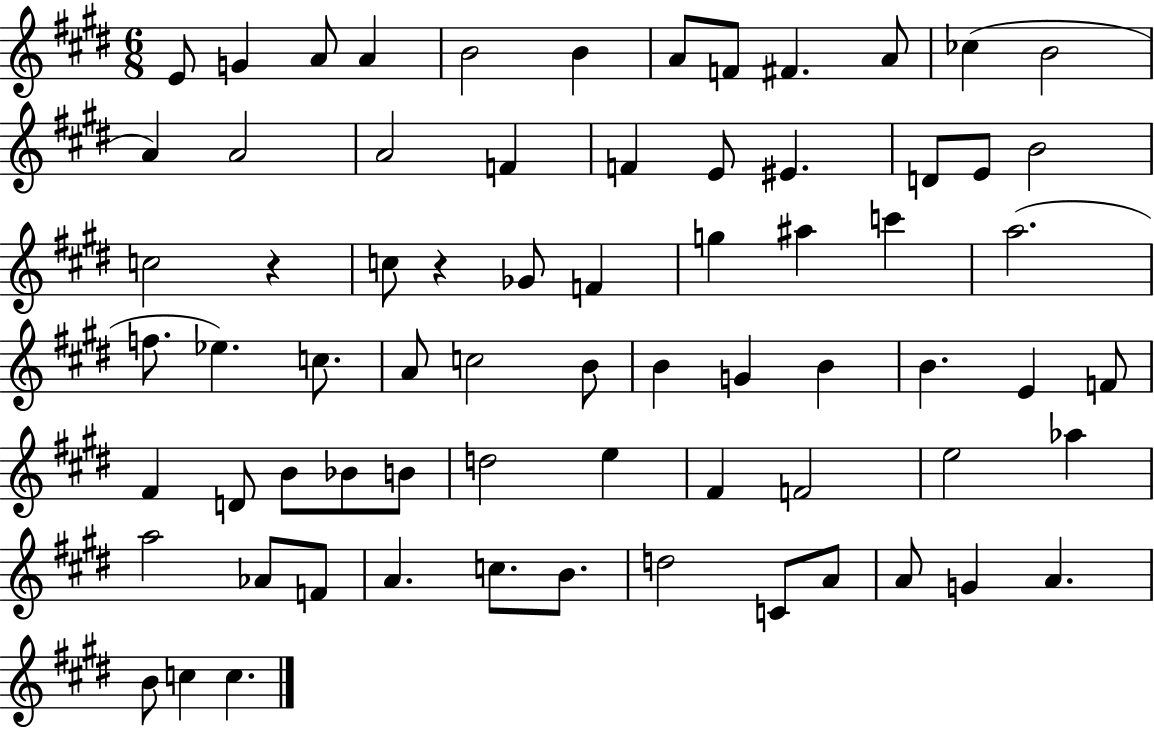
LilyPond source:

{
  \clef treble
  \numericTimeSignature
  \time 6/8
  \key e \major
  e'8 g'4 a'8 a'4 | b'2 b'4 | a'8 f'8 fis'4. a'8 | ces''4( b'2 | \break a'4) a'2 | a'2 f'4 | f'4 e'8 eis'4. | d'8 e'8 b'2 | \break c''2 r4 | c''8 r4 ges'8 f'4 | g''4 ais''4 c'''4 | a''2.( | \break f''8. ees''4.) c''8. | a'8 c''2 b'8 | b'4 g'4 b'4 | b'4. e'4 f'8 | \break fis'4 d'8 b'8 bes'8 b'8 | d''2 e''4 | fis'4 f'2 | e''2 aes''4 | \break a''2 aes'8 f'8 | a'4. c''8. b'8. | d''2 c'8 a'8 | a'8 g'4 a'4. | \break b'8 c''4 c''4. | \bar "|."
}